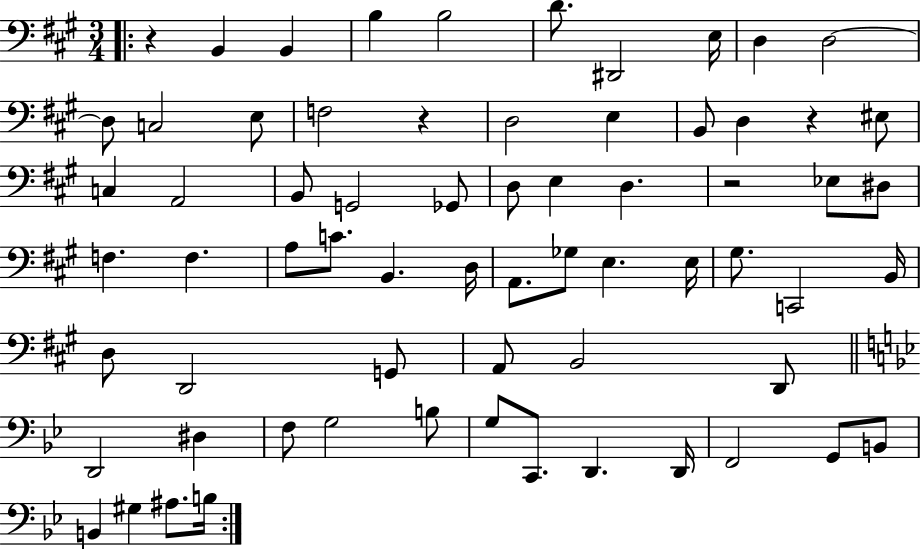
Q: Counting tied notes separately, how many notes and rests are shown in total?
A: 67